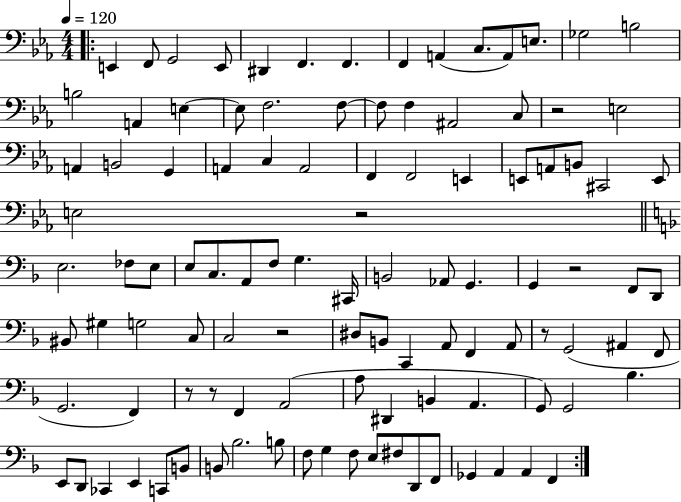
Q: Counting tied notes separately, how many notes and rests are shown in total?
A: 107